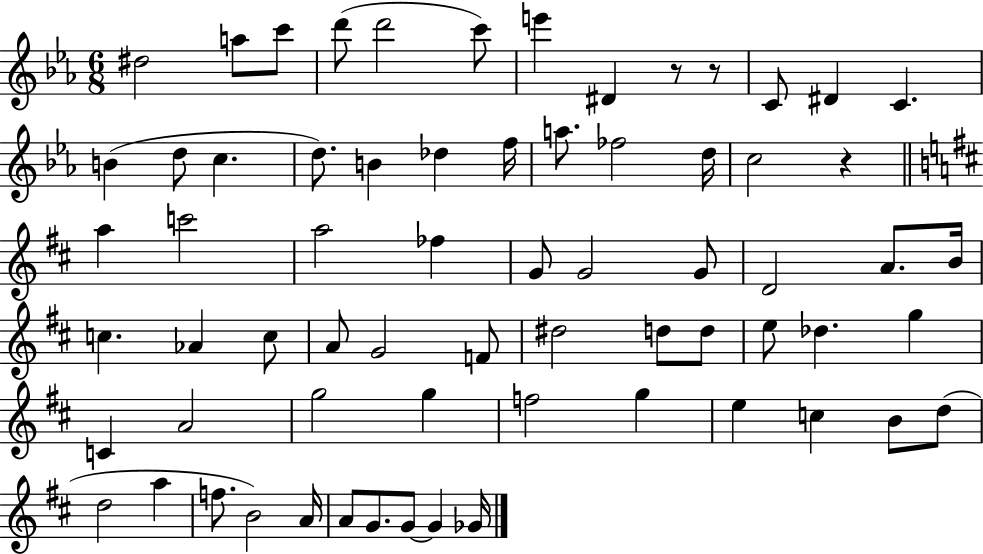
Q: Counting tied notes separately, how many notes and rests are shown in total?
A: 67